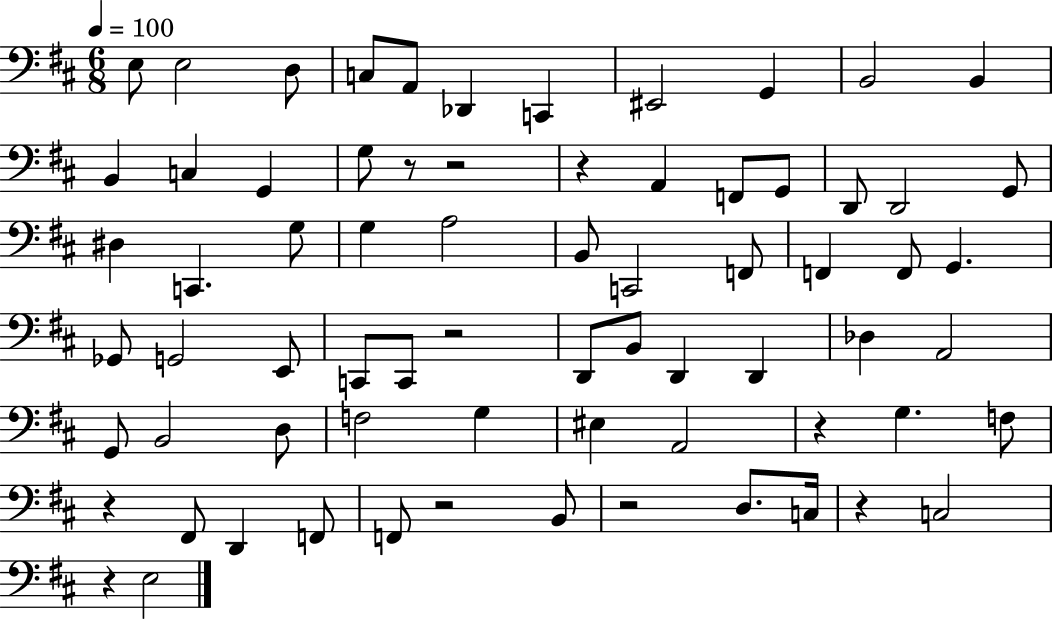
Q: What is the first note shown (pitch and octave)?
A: E3